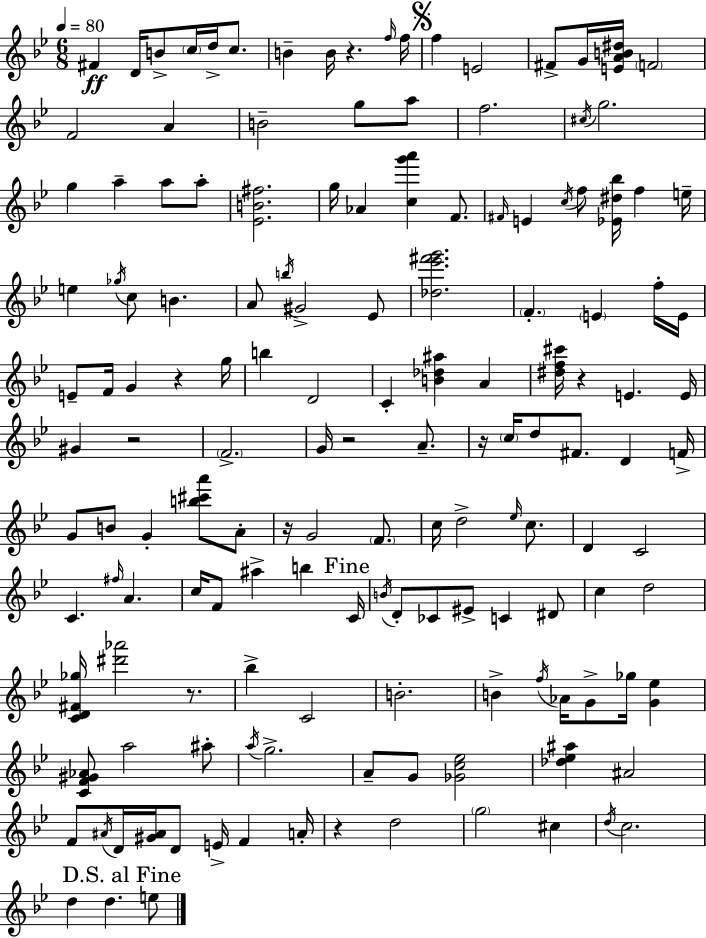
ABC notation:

X:1
T:
M:6/8
L:1/8
Q:1/4=80
K:Bb
!ff!^F2 D/2 !accent!=B c/2 !accent!d/2 c3/2 | !tenuto!=B2 =B/2 z3 {f/2} f/2 !segno!| f2 =E4 | !accent!^F G/2 [=EA=B^d]/2 =F4 |
F4 A2 | !tenuto!=B4 g a | f6 | {/^c/2} g6 |
g2 !tenuto!a2 a .a | [E=B^f]6 | g/2 _A2 [cg'=a']2 F3/2 | {^F/2} =E2 {/c/2} =f [_E^db]/2 =f2 !tenuto!=e/2 |
=e2 {/_g/2} c =B3 | A {/=b/2} !accent!^G4 E | [_de'^f'g']6 | .F3 =E2 .f/2 =E/2 |
!tenuto!=E F/2 G2 z2 g/2 | =b2 D4 | .C2 [=B_d^a]2 =A2 | [^df^c']/2 z2 =E3 =E/2 |
^G2 z4 | !accent!F6 | G/2 z4 !tenuto!A3/2 | z/2 c/2 d ^F3/2 D2 !accent!=F/2 |
G =B .G2 [=b^c'a'] .A | z/2 G4 F3/2 | c/2 !accent!d4 {e/2} c3/2 | D2 C4 |
C3 {^f/2} A3 | c/2 F !accent!^a2 =b2 C/2 "^Fine"| {/=B/2} .D _C !accent!^E =C2 ^D | c2 d4 |
[CD^F_g]/2 [^d'_a']4 z3/2 | !accent!b2 C4 | .=B6 | !accent!=B2 {/f/2} _A/2 !accent!G _g/2 [=Ge]2 |
[CF^G_A] =a4 .^a | {/a/2} !accent!g6 | !tenuto!A G [_Gce]4 | [_de^a]2 ^A4 |
F {/^A/2} D/2 [^G^A]/2 D !accent!=E/2 F2 .=A/2 | z2 d4 | g4 ^c2 | {/d/2} c6 |
d2 d3 =e "^D.S. al Fine"|]